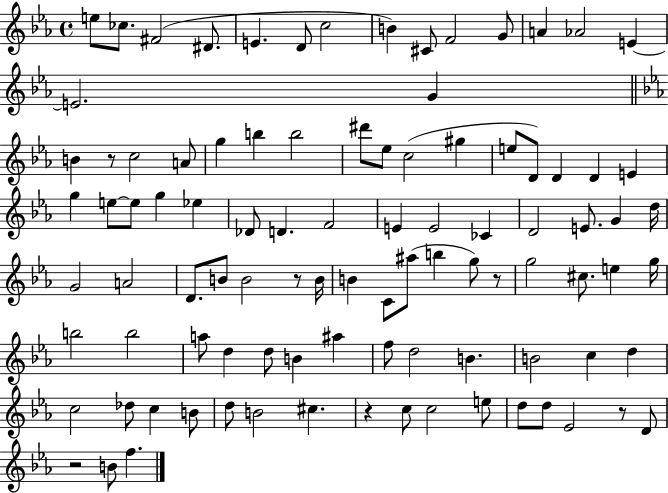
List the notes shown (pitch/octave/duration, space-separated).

E5/e Cb5/e. F#4/h D#4/e. E4/q. D4/e C5/h B4/q C#4/e F4/h G4/e A4/q Ab4/h E4/q E4/h. G4/q B4/q R/e C5/h A4/e G5/q B5/q B5/h D#6/e Eb5/e C5/h G#5/q E5/e D4/e D4/q D4/q E4/q G5/q E5/e E5/e G5/q Eb5/q Db4/e D4/q. F4/h E4/q E4/h Cb4/q D4/h E4/e. G4/q D5/s G4/h A4/h D4/e. B4/e B4/h R/e B4/s B4/q C4/e A#5/e B5/q G5/e R/e G5/h C#5/e. E5/q G5/s B5/h B5/h A5/e D5/q D5/e B4/q A#5/q F5/e D5/h B4/q. B4/h C5/q D5/q C5/h Db5/e C5/q B4/e D5/e B4/h C#5/q. R/q C5/e C5/h E5/e D5/e D5/e Eb4/h R/e D4/e R/h B4/e F5/q.